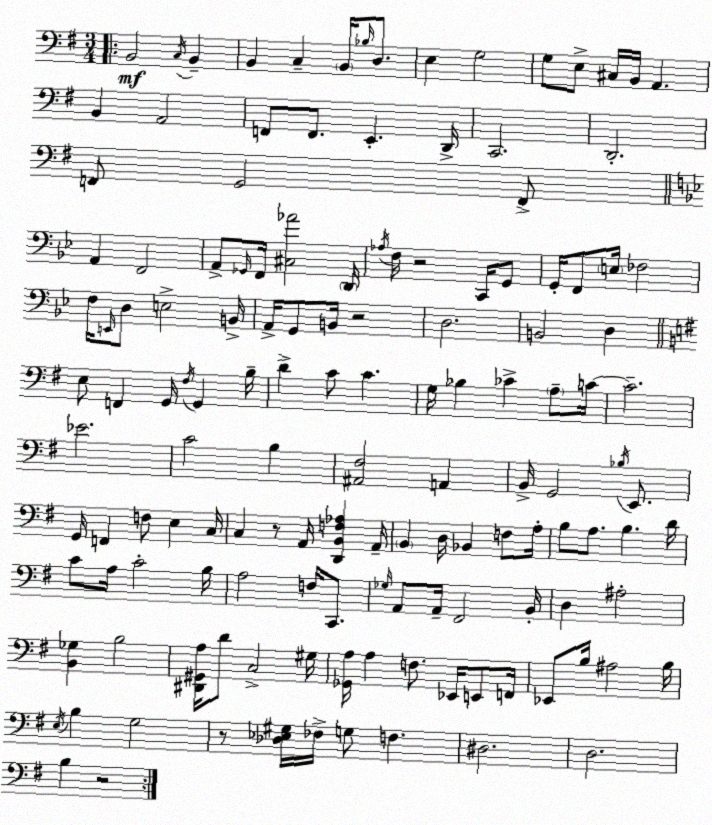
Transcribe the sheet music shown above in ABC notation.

X:1
T:
M:3/4
L:1/8
K:G clef=bass
|: !mf!B,,4 {/C,/2} !tenuto!B,,2 | B,,2 !tenuto!C,2 B,,/2 {_B,/2} D,3/2 | E,2 G,4 | G, !accent!E, ^C,/2 B,,/2 A,,3 |
B,,2 A,,4 | =F,, =F,,3/2 .E,,3 !accent!D,,/2 | C,,6 | .D,,6 |
=F,, G,,4 !accent!=F,, ||
K:Bb clef=bass
A,,2 F,,4 | !accent!A,, {_G,,/2} F,,/2 [^C,_A]4 D,,/2 | {/_A,/2} F,/2 z4 C,,/2 G,, | .G,,/2 F,, =E,/2 _F,4 |
F,/2 {=E,,/2} D, !accent!=E,4 !accent!=B,,/2 | !accent!A,,/2 G,, =B,,/2 z4 | D,6 | =B,,4 D,2 ||
K:Em clef=bass
E, =F,,2 G,,/2 {/^F,/2} G,,2 !tenuto!B,/2 | !accent!D2 C C3 | G,/2 _B,2 !accent!_C2 !tenuto!A, =C/2- | !tenuto!C6 |
_E6 | C4 B,2 | [^A,,F,]4 =A,,2 | !accent!B,,/2 G,,4 {/_B,/2} E,,3/2 |
G,,/2 =F,,2 =F, E,2 C,/2 | C,2 z A,,/2 [D,,B,,=F,_A,]2 !tenuto!=A,,/2 | B,,2 D,/2 _B,,2 =F, .A,/2 | B, A,3/2 B,3 D/2 |
C A,/2 .C4 B,/2 | A,4 =F,/2 C,,3/2 | {_G,/2} A,, !tenuto!A,,/2 F,,4 .B,,/2 | D,2 .^A,4 |
[B,,_G,]2 B,4 | [^D,,^G,,A,]/2 =D !accent!C,4 ^G,/2 | [_G,,A,]/2 A,2 =F,3/2 _E,,/2 =E,, =F,,/2 | _E,, B,/2 ^A,4 B,/2 |
{/E,/2} B,2 G,4 | z [_D,_E,^G,]/2 !accent!_F,/2 =G, =F,3 | ^D,6 | D,6 |
B,2 z4 :|